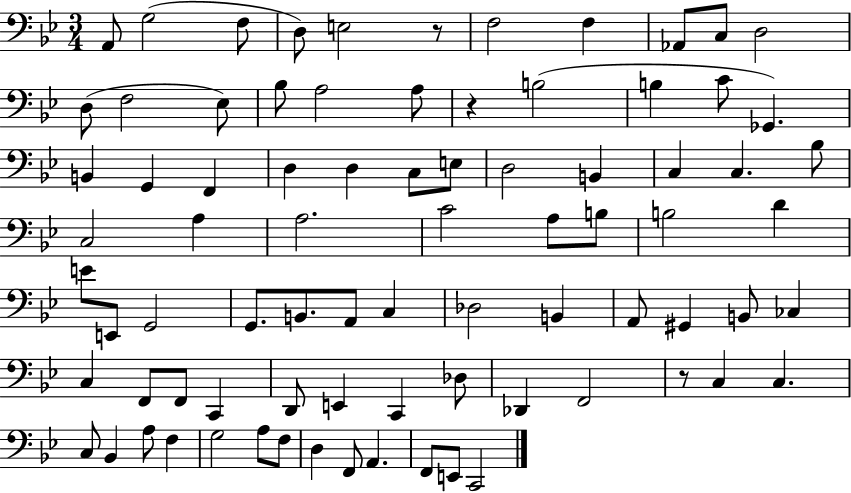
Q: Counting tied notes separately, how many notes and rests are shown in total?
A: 81